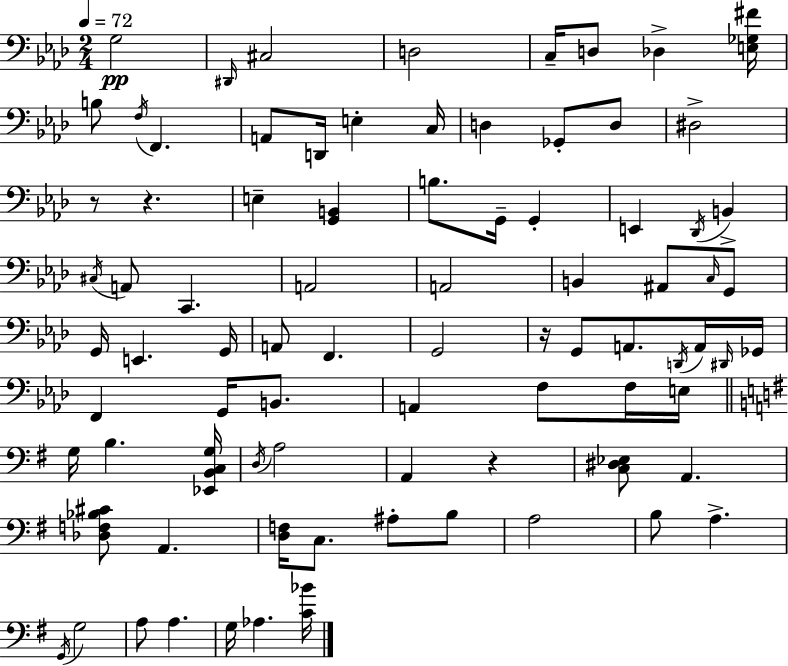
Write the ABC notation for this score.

X:1
T:
M:2/4
L:1/8
Q:1/4=72
K:Fm clef=bass
!pp!G,4 | {^D,,/2} ^C,4 | =D,4 | !tenuto!C,/2 =D, !accent!_D,2 [=E,_G,^F]/2 |
=B, {/F,/2} F,,3 | =A,, =D,,/2 .=E,2 C,/2 | =D,2 ._G,, =D, | !accent!^D,4 |
z z3 | !tenuto!=E,2 [G,,=B,,]2 | =B,3/2 !tenuto!G,,/2 .G,,2 | =E,,2 {/D,,/2} !accent!=B,,2 |
{/^C,/2} =A,, =C,,3 | =A,,4 | =A,,4 | =B,,2 ^A,, {C,/2} G,, |
G,,/2 =E,,3 G,,/2 | =A,, F,,3 | G,,4 | z/2 G,, =A,,3/2 {/=D,,/2} =A,,/2 {^D,,/2} _G,,/2 |
F,,2 G,,/2 =B,,3/2 | =A,,2 F, F,/2 =E,/2 ||
K:G clef=bass
G,/2 B,3 [_E,,B,,C,G,]/2 | {/D,/2} A,4 | A,,2 z2 | [C,^D,_E,] A,,3 |
[_D,=F,_B,^C] A,,3 | [D,=F,]/2 C,3/2 .^A, B, | A,4 | B, !accent!A,3 |
{/G,,/2} G,4 | A, A,3 | G,/2 _A,3 [C_B]/2 |]